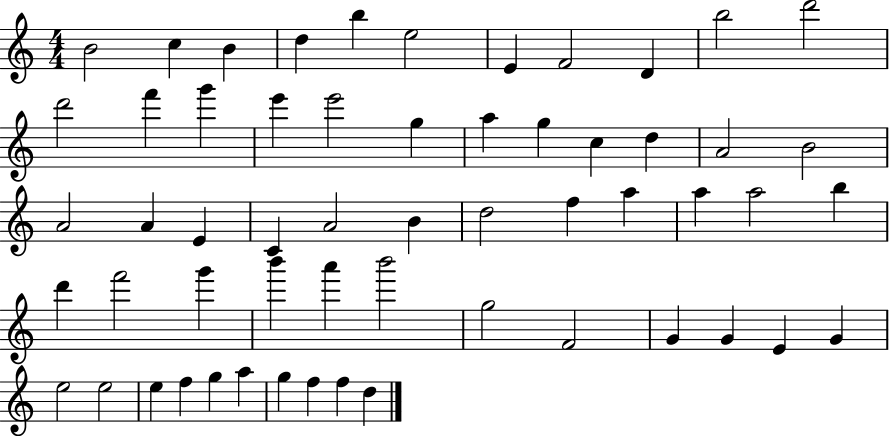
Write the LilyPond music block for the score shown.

{
  \clef treble
  \numericTimeSignature
  \time 4/4
  \key c \major
  b'2 c''4 b'4 | d''4 b''4 e''2 | e'4 f'2 d'4 | b''2 d'''2 | \break d'''2 f'''4 g'''4 | e'''4 e'''2 g''4 | a''4 g''4 c''4 d''4 | a'2 b'2 | \break a'2 a'4 e'4 | c'4 a'2 b'4 | d''2 f''4 a''4 | a''4 a''2 b''4 | \break d'''4 f'''2 g'''4 | b'''4 a'''4 b'''2 | g''2 f'2 | g'4 g'4 e'4 g'4 | \break e''2 e''2 | e''4 f''4 g''4 a''4 | g''4 f''4 f''4 d''4 | \bar "|."
}